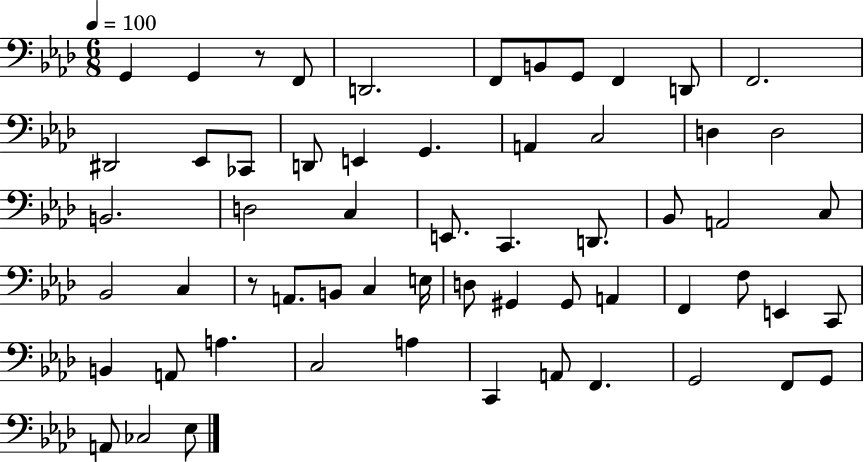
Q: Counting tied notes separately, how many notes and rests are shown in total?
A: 59